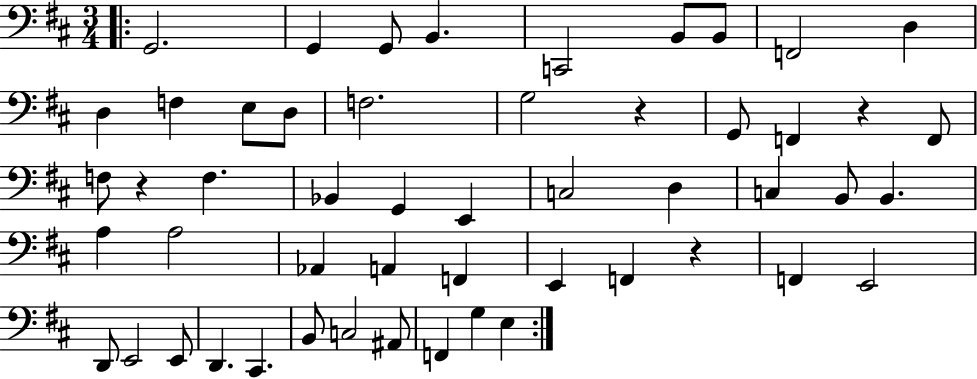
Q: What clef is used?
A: bass